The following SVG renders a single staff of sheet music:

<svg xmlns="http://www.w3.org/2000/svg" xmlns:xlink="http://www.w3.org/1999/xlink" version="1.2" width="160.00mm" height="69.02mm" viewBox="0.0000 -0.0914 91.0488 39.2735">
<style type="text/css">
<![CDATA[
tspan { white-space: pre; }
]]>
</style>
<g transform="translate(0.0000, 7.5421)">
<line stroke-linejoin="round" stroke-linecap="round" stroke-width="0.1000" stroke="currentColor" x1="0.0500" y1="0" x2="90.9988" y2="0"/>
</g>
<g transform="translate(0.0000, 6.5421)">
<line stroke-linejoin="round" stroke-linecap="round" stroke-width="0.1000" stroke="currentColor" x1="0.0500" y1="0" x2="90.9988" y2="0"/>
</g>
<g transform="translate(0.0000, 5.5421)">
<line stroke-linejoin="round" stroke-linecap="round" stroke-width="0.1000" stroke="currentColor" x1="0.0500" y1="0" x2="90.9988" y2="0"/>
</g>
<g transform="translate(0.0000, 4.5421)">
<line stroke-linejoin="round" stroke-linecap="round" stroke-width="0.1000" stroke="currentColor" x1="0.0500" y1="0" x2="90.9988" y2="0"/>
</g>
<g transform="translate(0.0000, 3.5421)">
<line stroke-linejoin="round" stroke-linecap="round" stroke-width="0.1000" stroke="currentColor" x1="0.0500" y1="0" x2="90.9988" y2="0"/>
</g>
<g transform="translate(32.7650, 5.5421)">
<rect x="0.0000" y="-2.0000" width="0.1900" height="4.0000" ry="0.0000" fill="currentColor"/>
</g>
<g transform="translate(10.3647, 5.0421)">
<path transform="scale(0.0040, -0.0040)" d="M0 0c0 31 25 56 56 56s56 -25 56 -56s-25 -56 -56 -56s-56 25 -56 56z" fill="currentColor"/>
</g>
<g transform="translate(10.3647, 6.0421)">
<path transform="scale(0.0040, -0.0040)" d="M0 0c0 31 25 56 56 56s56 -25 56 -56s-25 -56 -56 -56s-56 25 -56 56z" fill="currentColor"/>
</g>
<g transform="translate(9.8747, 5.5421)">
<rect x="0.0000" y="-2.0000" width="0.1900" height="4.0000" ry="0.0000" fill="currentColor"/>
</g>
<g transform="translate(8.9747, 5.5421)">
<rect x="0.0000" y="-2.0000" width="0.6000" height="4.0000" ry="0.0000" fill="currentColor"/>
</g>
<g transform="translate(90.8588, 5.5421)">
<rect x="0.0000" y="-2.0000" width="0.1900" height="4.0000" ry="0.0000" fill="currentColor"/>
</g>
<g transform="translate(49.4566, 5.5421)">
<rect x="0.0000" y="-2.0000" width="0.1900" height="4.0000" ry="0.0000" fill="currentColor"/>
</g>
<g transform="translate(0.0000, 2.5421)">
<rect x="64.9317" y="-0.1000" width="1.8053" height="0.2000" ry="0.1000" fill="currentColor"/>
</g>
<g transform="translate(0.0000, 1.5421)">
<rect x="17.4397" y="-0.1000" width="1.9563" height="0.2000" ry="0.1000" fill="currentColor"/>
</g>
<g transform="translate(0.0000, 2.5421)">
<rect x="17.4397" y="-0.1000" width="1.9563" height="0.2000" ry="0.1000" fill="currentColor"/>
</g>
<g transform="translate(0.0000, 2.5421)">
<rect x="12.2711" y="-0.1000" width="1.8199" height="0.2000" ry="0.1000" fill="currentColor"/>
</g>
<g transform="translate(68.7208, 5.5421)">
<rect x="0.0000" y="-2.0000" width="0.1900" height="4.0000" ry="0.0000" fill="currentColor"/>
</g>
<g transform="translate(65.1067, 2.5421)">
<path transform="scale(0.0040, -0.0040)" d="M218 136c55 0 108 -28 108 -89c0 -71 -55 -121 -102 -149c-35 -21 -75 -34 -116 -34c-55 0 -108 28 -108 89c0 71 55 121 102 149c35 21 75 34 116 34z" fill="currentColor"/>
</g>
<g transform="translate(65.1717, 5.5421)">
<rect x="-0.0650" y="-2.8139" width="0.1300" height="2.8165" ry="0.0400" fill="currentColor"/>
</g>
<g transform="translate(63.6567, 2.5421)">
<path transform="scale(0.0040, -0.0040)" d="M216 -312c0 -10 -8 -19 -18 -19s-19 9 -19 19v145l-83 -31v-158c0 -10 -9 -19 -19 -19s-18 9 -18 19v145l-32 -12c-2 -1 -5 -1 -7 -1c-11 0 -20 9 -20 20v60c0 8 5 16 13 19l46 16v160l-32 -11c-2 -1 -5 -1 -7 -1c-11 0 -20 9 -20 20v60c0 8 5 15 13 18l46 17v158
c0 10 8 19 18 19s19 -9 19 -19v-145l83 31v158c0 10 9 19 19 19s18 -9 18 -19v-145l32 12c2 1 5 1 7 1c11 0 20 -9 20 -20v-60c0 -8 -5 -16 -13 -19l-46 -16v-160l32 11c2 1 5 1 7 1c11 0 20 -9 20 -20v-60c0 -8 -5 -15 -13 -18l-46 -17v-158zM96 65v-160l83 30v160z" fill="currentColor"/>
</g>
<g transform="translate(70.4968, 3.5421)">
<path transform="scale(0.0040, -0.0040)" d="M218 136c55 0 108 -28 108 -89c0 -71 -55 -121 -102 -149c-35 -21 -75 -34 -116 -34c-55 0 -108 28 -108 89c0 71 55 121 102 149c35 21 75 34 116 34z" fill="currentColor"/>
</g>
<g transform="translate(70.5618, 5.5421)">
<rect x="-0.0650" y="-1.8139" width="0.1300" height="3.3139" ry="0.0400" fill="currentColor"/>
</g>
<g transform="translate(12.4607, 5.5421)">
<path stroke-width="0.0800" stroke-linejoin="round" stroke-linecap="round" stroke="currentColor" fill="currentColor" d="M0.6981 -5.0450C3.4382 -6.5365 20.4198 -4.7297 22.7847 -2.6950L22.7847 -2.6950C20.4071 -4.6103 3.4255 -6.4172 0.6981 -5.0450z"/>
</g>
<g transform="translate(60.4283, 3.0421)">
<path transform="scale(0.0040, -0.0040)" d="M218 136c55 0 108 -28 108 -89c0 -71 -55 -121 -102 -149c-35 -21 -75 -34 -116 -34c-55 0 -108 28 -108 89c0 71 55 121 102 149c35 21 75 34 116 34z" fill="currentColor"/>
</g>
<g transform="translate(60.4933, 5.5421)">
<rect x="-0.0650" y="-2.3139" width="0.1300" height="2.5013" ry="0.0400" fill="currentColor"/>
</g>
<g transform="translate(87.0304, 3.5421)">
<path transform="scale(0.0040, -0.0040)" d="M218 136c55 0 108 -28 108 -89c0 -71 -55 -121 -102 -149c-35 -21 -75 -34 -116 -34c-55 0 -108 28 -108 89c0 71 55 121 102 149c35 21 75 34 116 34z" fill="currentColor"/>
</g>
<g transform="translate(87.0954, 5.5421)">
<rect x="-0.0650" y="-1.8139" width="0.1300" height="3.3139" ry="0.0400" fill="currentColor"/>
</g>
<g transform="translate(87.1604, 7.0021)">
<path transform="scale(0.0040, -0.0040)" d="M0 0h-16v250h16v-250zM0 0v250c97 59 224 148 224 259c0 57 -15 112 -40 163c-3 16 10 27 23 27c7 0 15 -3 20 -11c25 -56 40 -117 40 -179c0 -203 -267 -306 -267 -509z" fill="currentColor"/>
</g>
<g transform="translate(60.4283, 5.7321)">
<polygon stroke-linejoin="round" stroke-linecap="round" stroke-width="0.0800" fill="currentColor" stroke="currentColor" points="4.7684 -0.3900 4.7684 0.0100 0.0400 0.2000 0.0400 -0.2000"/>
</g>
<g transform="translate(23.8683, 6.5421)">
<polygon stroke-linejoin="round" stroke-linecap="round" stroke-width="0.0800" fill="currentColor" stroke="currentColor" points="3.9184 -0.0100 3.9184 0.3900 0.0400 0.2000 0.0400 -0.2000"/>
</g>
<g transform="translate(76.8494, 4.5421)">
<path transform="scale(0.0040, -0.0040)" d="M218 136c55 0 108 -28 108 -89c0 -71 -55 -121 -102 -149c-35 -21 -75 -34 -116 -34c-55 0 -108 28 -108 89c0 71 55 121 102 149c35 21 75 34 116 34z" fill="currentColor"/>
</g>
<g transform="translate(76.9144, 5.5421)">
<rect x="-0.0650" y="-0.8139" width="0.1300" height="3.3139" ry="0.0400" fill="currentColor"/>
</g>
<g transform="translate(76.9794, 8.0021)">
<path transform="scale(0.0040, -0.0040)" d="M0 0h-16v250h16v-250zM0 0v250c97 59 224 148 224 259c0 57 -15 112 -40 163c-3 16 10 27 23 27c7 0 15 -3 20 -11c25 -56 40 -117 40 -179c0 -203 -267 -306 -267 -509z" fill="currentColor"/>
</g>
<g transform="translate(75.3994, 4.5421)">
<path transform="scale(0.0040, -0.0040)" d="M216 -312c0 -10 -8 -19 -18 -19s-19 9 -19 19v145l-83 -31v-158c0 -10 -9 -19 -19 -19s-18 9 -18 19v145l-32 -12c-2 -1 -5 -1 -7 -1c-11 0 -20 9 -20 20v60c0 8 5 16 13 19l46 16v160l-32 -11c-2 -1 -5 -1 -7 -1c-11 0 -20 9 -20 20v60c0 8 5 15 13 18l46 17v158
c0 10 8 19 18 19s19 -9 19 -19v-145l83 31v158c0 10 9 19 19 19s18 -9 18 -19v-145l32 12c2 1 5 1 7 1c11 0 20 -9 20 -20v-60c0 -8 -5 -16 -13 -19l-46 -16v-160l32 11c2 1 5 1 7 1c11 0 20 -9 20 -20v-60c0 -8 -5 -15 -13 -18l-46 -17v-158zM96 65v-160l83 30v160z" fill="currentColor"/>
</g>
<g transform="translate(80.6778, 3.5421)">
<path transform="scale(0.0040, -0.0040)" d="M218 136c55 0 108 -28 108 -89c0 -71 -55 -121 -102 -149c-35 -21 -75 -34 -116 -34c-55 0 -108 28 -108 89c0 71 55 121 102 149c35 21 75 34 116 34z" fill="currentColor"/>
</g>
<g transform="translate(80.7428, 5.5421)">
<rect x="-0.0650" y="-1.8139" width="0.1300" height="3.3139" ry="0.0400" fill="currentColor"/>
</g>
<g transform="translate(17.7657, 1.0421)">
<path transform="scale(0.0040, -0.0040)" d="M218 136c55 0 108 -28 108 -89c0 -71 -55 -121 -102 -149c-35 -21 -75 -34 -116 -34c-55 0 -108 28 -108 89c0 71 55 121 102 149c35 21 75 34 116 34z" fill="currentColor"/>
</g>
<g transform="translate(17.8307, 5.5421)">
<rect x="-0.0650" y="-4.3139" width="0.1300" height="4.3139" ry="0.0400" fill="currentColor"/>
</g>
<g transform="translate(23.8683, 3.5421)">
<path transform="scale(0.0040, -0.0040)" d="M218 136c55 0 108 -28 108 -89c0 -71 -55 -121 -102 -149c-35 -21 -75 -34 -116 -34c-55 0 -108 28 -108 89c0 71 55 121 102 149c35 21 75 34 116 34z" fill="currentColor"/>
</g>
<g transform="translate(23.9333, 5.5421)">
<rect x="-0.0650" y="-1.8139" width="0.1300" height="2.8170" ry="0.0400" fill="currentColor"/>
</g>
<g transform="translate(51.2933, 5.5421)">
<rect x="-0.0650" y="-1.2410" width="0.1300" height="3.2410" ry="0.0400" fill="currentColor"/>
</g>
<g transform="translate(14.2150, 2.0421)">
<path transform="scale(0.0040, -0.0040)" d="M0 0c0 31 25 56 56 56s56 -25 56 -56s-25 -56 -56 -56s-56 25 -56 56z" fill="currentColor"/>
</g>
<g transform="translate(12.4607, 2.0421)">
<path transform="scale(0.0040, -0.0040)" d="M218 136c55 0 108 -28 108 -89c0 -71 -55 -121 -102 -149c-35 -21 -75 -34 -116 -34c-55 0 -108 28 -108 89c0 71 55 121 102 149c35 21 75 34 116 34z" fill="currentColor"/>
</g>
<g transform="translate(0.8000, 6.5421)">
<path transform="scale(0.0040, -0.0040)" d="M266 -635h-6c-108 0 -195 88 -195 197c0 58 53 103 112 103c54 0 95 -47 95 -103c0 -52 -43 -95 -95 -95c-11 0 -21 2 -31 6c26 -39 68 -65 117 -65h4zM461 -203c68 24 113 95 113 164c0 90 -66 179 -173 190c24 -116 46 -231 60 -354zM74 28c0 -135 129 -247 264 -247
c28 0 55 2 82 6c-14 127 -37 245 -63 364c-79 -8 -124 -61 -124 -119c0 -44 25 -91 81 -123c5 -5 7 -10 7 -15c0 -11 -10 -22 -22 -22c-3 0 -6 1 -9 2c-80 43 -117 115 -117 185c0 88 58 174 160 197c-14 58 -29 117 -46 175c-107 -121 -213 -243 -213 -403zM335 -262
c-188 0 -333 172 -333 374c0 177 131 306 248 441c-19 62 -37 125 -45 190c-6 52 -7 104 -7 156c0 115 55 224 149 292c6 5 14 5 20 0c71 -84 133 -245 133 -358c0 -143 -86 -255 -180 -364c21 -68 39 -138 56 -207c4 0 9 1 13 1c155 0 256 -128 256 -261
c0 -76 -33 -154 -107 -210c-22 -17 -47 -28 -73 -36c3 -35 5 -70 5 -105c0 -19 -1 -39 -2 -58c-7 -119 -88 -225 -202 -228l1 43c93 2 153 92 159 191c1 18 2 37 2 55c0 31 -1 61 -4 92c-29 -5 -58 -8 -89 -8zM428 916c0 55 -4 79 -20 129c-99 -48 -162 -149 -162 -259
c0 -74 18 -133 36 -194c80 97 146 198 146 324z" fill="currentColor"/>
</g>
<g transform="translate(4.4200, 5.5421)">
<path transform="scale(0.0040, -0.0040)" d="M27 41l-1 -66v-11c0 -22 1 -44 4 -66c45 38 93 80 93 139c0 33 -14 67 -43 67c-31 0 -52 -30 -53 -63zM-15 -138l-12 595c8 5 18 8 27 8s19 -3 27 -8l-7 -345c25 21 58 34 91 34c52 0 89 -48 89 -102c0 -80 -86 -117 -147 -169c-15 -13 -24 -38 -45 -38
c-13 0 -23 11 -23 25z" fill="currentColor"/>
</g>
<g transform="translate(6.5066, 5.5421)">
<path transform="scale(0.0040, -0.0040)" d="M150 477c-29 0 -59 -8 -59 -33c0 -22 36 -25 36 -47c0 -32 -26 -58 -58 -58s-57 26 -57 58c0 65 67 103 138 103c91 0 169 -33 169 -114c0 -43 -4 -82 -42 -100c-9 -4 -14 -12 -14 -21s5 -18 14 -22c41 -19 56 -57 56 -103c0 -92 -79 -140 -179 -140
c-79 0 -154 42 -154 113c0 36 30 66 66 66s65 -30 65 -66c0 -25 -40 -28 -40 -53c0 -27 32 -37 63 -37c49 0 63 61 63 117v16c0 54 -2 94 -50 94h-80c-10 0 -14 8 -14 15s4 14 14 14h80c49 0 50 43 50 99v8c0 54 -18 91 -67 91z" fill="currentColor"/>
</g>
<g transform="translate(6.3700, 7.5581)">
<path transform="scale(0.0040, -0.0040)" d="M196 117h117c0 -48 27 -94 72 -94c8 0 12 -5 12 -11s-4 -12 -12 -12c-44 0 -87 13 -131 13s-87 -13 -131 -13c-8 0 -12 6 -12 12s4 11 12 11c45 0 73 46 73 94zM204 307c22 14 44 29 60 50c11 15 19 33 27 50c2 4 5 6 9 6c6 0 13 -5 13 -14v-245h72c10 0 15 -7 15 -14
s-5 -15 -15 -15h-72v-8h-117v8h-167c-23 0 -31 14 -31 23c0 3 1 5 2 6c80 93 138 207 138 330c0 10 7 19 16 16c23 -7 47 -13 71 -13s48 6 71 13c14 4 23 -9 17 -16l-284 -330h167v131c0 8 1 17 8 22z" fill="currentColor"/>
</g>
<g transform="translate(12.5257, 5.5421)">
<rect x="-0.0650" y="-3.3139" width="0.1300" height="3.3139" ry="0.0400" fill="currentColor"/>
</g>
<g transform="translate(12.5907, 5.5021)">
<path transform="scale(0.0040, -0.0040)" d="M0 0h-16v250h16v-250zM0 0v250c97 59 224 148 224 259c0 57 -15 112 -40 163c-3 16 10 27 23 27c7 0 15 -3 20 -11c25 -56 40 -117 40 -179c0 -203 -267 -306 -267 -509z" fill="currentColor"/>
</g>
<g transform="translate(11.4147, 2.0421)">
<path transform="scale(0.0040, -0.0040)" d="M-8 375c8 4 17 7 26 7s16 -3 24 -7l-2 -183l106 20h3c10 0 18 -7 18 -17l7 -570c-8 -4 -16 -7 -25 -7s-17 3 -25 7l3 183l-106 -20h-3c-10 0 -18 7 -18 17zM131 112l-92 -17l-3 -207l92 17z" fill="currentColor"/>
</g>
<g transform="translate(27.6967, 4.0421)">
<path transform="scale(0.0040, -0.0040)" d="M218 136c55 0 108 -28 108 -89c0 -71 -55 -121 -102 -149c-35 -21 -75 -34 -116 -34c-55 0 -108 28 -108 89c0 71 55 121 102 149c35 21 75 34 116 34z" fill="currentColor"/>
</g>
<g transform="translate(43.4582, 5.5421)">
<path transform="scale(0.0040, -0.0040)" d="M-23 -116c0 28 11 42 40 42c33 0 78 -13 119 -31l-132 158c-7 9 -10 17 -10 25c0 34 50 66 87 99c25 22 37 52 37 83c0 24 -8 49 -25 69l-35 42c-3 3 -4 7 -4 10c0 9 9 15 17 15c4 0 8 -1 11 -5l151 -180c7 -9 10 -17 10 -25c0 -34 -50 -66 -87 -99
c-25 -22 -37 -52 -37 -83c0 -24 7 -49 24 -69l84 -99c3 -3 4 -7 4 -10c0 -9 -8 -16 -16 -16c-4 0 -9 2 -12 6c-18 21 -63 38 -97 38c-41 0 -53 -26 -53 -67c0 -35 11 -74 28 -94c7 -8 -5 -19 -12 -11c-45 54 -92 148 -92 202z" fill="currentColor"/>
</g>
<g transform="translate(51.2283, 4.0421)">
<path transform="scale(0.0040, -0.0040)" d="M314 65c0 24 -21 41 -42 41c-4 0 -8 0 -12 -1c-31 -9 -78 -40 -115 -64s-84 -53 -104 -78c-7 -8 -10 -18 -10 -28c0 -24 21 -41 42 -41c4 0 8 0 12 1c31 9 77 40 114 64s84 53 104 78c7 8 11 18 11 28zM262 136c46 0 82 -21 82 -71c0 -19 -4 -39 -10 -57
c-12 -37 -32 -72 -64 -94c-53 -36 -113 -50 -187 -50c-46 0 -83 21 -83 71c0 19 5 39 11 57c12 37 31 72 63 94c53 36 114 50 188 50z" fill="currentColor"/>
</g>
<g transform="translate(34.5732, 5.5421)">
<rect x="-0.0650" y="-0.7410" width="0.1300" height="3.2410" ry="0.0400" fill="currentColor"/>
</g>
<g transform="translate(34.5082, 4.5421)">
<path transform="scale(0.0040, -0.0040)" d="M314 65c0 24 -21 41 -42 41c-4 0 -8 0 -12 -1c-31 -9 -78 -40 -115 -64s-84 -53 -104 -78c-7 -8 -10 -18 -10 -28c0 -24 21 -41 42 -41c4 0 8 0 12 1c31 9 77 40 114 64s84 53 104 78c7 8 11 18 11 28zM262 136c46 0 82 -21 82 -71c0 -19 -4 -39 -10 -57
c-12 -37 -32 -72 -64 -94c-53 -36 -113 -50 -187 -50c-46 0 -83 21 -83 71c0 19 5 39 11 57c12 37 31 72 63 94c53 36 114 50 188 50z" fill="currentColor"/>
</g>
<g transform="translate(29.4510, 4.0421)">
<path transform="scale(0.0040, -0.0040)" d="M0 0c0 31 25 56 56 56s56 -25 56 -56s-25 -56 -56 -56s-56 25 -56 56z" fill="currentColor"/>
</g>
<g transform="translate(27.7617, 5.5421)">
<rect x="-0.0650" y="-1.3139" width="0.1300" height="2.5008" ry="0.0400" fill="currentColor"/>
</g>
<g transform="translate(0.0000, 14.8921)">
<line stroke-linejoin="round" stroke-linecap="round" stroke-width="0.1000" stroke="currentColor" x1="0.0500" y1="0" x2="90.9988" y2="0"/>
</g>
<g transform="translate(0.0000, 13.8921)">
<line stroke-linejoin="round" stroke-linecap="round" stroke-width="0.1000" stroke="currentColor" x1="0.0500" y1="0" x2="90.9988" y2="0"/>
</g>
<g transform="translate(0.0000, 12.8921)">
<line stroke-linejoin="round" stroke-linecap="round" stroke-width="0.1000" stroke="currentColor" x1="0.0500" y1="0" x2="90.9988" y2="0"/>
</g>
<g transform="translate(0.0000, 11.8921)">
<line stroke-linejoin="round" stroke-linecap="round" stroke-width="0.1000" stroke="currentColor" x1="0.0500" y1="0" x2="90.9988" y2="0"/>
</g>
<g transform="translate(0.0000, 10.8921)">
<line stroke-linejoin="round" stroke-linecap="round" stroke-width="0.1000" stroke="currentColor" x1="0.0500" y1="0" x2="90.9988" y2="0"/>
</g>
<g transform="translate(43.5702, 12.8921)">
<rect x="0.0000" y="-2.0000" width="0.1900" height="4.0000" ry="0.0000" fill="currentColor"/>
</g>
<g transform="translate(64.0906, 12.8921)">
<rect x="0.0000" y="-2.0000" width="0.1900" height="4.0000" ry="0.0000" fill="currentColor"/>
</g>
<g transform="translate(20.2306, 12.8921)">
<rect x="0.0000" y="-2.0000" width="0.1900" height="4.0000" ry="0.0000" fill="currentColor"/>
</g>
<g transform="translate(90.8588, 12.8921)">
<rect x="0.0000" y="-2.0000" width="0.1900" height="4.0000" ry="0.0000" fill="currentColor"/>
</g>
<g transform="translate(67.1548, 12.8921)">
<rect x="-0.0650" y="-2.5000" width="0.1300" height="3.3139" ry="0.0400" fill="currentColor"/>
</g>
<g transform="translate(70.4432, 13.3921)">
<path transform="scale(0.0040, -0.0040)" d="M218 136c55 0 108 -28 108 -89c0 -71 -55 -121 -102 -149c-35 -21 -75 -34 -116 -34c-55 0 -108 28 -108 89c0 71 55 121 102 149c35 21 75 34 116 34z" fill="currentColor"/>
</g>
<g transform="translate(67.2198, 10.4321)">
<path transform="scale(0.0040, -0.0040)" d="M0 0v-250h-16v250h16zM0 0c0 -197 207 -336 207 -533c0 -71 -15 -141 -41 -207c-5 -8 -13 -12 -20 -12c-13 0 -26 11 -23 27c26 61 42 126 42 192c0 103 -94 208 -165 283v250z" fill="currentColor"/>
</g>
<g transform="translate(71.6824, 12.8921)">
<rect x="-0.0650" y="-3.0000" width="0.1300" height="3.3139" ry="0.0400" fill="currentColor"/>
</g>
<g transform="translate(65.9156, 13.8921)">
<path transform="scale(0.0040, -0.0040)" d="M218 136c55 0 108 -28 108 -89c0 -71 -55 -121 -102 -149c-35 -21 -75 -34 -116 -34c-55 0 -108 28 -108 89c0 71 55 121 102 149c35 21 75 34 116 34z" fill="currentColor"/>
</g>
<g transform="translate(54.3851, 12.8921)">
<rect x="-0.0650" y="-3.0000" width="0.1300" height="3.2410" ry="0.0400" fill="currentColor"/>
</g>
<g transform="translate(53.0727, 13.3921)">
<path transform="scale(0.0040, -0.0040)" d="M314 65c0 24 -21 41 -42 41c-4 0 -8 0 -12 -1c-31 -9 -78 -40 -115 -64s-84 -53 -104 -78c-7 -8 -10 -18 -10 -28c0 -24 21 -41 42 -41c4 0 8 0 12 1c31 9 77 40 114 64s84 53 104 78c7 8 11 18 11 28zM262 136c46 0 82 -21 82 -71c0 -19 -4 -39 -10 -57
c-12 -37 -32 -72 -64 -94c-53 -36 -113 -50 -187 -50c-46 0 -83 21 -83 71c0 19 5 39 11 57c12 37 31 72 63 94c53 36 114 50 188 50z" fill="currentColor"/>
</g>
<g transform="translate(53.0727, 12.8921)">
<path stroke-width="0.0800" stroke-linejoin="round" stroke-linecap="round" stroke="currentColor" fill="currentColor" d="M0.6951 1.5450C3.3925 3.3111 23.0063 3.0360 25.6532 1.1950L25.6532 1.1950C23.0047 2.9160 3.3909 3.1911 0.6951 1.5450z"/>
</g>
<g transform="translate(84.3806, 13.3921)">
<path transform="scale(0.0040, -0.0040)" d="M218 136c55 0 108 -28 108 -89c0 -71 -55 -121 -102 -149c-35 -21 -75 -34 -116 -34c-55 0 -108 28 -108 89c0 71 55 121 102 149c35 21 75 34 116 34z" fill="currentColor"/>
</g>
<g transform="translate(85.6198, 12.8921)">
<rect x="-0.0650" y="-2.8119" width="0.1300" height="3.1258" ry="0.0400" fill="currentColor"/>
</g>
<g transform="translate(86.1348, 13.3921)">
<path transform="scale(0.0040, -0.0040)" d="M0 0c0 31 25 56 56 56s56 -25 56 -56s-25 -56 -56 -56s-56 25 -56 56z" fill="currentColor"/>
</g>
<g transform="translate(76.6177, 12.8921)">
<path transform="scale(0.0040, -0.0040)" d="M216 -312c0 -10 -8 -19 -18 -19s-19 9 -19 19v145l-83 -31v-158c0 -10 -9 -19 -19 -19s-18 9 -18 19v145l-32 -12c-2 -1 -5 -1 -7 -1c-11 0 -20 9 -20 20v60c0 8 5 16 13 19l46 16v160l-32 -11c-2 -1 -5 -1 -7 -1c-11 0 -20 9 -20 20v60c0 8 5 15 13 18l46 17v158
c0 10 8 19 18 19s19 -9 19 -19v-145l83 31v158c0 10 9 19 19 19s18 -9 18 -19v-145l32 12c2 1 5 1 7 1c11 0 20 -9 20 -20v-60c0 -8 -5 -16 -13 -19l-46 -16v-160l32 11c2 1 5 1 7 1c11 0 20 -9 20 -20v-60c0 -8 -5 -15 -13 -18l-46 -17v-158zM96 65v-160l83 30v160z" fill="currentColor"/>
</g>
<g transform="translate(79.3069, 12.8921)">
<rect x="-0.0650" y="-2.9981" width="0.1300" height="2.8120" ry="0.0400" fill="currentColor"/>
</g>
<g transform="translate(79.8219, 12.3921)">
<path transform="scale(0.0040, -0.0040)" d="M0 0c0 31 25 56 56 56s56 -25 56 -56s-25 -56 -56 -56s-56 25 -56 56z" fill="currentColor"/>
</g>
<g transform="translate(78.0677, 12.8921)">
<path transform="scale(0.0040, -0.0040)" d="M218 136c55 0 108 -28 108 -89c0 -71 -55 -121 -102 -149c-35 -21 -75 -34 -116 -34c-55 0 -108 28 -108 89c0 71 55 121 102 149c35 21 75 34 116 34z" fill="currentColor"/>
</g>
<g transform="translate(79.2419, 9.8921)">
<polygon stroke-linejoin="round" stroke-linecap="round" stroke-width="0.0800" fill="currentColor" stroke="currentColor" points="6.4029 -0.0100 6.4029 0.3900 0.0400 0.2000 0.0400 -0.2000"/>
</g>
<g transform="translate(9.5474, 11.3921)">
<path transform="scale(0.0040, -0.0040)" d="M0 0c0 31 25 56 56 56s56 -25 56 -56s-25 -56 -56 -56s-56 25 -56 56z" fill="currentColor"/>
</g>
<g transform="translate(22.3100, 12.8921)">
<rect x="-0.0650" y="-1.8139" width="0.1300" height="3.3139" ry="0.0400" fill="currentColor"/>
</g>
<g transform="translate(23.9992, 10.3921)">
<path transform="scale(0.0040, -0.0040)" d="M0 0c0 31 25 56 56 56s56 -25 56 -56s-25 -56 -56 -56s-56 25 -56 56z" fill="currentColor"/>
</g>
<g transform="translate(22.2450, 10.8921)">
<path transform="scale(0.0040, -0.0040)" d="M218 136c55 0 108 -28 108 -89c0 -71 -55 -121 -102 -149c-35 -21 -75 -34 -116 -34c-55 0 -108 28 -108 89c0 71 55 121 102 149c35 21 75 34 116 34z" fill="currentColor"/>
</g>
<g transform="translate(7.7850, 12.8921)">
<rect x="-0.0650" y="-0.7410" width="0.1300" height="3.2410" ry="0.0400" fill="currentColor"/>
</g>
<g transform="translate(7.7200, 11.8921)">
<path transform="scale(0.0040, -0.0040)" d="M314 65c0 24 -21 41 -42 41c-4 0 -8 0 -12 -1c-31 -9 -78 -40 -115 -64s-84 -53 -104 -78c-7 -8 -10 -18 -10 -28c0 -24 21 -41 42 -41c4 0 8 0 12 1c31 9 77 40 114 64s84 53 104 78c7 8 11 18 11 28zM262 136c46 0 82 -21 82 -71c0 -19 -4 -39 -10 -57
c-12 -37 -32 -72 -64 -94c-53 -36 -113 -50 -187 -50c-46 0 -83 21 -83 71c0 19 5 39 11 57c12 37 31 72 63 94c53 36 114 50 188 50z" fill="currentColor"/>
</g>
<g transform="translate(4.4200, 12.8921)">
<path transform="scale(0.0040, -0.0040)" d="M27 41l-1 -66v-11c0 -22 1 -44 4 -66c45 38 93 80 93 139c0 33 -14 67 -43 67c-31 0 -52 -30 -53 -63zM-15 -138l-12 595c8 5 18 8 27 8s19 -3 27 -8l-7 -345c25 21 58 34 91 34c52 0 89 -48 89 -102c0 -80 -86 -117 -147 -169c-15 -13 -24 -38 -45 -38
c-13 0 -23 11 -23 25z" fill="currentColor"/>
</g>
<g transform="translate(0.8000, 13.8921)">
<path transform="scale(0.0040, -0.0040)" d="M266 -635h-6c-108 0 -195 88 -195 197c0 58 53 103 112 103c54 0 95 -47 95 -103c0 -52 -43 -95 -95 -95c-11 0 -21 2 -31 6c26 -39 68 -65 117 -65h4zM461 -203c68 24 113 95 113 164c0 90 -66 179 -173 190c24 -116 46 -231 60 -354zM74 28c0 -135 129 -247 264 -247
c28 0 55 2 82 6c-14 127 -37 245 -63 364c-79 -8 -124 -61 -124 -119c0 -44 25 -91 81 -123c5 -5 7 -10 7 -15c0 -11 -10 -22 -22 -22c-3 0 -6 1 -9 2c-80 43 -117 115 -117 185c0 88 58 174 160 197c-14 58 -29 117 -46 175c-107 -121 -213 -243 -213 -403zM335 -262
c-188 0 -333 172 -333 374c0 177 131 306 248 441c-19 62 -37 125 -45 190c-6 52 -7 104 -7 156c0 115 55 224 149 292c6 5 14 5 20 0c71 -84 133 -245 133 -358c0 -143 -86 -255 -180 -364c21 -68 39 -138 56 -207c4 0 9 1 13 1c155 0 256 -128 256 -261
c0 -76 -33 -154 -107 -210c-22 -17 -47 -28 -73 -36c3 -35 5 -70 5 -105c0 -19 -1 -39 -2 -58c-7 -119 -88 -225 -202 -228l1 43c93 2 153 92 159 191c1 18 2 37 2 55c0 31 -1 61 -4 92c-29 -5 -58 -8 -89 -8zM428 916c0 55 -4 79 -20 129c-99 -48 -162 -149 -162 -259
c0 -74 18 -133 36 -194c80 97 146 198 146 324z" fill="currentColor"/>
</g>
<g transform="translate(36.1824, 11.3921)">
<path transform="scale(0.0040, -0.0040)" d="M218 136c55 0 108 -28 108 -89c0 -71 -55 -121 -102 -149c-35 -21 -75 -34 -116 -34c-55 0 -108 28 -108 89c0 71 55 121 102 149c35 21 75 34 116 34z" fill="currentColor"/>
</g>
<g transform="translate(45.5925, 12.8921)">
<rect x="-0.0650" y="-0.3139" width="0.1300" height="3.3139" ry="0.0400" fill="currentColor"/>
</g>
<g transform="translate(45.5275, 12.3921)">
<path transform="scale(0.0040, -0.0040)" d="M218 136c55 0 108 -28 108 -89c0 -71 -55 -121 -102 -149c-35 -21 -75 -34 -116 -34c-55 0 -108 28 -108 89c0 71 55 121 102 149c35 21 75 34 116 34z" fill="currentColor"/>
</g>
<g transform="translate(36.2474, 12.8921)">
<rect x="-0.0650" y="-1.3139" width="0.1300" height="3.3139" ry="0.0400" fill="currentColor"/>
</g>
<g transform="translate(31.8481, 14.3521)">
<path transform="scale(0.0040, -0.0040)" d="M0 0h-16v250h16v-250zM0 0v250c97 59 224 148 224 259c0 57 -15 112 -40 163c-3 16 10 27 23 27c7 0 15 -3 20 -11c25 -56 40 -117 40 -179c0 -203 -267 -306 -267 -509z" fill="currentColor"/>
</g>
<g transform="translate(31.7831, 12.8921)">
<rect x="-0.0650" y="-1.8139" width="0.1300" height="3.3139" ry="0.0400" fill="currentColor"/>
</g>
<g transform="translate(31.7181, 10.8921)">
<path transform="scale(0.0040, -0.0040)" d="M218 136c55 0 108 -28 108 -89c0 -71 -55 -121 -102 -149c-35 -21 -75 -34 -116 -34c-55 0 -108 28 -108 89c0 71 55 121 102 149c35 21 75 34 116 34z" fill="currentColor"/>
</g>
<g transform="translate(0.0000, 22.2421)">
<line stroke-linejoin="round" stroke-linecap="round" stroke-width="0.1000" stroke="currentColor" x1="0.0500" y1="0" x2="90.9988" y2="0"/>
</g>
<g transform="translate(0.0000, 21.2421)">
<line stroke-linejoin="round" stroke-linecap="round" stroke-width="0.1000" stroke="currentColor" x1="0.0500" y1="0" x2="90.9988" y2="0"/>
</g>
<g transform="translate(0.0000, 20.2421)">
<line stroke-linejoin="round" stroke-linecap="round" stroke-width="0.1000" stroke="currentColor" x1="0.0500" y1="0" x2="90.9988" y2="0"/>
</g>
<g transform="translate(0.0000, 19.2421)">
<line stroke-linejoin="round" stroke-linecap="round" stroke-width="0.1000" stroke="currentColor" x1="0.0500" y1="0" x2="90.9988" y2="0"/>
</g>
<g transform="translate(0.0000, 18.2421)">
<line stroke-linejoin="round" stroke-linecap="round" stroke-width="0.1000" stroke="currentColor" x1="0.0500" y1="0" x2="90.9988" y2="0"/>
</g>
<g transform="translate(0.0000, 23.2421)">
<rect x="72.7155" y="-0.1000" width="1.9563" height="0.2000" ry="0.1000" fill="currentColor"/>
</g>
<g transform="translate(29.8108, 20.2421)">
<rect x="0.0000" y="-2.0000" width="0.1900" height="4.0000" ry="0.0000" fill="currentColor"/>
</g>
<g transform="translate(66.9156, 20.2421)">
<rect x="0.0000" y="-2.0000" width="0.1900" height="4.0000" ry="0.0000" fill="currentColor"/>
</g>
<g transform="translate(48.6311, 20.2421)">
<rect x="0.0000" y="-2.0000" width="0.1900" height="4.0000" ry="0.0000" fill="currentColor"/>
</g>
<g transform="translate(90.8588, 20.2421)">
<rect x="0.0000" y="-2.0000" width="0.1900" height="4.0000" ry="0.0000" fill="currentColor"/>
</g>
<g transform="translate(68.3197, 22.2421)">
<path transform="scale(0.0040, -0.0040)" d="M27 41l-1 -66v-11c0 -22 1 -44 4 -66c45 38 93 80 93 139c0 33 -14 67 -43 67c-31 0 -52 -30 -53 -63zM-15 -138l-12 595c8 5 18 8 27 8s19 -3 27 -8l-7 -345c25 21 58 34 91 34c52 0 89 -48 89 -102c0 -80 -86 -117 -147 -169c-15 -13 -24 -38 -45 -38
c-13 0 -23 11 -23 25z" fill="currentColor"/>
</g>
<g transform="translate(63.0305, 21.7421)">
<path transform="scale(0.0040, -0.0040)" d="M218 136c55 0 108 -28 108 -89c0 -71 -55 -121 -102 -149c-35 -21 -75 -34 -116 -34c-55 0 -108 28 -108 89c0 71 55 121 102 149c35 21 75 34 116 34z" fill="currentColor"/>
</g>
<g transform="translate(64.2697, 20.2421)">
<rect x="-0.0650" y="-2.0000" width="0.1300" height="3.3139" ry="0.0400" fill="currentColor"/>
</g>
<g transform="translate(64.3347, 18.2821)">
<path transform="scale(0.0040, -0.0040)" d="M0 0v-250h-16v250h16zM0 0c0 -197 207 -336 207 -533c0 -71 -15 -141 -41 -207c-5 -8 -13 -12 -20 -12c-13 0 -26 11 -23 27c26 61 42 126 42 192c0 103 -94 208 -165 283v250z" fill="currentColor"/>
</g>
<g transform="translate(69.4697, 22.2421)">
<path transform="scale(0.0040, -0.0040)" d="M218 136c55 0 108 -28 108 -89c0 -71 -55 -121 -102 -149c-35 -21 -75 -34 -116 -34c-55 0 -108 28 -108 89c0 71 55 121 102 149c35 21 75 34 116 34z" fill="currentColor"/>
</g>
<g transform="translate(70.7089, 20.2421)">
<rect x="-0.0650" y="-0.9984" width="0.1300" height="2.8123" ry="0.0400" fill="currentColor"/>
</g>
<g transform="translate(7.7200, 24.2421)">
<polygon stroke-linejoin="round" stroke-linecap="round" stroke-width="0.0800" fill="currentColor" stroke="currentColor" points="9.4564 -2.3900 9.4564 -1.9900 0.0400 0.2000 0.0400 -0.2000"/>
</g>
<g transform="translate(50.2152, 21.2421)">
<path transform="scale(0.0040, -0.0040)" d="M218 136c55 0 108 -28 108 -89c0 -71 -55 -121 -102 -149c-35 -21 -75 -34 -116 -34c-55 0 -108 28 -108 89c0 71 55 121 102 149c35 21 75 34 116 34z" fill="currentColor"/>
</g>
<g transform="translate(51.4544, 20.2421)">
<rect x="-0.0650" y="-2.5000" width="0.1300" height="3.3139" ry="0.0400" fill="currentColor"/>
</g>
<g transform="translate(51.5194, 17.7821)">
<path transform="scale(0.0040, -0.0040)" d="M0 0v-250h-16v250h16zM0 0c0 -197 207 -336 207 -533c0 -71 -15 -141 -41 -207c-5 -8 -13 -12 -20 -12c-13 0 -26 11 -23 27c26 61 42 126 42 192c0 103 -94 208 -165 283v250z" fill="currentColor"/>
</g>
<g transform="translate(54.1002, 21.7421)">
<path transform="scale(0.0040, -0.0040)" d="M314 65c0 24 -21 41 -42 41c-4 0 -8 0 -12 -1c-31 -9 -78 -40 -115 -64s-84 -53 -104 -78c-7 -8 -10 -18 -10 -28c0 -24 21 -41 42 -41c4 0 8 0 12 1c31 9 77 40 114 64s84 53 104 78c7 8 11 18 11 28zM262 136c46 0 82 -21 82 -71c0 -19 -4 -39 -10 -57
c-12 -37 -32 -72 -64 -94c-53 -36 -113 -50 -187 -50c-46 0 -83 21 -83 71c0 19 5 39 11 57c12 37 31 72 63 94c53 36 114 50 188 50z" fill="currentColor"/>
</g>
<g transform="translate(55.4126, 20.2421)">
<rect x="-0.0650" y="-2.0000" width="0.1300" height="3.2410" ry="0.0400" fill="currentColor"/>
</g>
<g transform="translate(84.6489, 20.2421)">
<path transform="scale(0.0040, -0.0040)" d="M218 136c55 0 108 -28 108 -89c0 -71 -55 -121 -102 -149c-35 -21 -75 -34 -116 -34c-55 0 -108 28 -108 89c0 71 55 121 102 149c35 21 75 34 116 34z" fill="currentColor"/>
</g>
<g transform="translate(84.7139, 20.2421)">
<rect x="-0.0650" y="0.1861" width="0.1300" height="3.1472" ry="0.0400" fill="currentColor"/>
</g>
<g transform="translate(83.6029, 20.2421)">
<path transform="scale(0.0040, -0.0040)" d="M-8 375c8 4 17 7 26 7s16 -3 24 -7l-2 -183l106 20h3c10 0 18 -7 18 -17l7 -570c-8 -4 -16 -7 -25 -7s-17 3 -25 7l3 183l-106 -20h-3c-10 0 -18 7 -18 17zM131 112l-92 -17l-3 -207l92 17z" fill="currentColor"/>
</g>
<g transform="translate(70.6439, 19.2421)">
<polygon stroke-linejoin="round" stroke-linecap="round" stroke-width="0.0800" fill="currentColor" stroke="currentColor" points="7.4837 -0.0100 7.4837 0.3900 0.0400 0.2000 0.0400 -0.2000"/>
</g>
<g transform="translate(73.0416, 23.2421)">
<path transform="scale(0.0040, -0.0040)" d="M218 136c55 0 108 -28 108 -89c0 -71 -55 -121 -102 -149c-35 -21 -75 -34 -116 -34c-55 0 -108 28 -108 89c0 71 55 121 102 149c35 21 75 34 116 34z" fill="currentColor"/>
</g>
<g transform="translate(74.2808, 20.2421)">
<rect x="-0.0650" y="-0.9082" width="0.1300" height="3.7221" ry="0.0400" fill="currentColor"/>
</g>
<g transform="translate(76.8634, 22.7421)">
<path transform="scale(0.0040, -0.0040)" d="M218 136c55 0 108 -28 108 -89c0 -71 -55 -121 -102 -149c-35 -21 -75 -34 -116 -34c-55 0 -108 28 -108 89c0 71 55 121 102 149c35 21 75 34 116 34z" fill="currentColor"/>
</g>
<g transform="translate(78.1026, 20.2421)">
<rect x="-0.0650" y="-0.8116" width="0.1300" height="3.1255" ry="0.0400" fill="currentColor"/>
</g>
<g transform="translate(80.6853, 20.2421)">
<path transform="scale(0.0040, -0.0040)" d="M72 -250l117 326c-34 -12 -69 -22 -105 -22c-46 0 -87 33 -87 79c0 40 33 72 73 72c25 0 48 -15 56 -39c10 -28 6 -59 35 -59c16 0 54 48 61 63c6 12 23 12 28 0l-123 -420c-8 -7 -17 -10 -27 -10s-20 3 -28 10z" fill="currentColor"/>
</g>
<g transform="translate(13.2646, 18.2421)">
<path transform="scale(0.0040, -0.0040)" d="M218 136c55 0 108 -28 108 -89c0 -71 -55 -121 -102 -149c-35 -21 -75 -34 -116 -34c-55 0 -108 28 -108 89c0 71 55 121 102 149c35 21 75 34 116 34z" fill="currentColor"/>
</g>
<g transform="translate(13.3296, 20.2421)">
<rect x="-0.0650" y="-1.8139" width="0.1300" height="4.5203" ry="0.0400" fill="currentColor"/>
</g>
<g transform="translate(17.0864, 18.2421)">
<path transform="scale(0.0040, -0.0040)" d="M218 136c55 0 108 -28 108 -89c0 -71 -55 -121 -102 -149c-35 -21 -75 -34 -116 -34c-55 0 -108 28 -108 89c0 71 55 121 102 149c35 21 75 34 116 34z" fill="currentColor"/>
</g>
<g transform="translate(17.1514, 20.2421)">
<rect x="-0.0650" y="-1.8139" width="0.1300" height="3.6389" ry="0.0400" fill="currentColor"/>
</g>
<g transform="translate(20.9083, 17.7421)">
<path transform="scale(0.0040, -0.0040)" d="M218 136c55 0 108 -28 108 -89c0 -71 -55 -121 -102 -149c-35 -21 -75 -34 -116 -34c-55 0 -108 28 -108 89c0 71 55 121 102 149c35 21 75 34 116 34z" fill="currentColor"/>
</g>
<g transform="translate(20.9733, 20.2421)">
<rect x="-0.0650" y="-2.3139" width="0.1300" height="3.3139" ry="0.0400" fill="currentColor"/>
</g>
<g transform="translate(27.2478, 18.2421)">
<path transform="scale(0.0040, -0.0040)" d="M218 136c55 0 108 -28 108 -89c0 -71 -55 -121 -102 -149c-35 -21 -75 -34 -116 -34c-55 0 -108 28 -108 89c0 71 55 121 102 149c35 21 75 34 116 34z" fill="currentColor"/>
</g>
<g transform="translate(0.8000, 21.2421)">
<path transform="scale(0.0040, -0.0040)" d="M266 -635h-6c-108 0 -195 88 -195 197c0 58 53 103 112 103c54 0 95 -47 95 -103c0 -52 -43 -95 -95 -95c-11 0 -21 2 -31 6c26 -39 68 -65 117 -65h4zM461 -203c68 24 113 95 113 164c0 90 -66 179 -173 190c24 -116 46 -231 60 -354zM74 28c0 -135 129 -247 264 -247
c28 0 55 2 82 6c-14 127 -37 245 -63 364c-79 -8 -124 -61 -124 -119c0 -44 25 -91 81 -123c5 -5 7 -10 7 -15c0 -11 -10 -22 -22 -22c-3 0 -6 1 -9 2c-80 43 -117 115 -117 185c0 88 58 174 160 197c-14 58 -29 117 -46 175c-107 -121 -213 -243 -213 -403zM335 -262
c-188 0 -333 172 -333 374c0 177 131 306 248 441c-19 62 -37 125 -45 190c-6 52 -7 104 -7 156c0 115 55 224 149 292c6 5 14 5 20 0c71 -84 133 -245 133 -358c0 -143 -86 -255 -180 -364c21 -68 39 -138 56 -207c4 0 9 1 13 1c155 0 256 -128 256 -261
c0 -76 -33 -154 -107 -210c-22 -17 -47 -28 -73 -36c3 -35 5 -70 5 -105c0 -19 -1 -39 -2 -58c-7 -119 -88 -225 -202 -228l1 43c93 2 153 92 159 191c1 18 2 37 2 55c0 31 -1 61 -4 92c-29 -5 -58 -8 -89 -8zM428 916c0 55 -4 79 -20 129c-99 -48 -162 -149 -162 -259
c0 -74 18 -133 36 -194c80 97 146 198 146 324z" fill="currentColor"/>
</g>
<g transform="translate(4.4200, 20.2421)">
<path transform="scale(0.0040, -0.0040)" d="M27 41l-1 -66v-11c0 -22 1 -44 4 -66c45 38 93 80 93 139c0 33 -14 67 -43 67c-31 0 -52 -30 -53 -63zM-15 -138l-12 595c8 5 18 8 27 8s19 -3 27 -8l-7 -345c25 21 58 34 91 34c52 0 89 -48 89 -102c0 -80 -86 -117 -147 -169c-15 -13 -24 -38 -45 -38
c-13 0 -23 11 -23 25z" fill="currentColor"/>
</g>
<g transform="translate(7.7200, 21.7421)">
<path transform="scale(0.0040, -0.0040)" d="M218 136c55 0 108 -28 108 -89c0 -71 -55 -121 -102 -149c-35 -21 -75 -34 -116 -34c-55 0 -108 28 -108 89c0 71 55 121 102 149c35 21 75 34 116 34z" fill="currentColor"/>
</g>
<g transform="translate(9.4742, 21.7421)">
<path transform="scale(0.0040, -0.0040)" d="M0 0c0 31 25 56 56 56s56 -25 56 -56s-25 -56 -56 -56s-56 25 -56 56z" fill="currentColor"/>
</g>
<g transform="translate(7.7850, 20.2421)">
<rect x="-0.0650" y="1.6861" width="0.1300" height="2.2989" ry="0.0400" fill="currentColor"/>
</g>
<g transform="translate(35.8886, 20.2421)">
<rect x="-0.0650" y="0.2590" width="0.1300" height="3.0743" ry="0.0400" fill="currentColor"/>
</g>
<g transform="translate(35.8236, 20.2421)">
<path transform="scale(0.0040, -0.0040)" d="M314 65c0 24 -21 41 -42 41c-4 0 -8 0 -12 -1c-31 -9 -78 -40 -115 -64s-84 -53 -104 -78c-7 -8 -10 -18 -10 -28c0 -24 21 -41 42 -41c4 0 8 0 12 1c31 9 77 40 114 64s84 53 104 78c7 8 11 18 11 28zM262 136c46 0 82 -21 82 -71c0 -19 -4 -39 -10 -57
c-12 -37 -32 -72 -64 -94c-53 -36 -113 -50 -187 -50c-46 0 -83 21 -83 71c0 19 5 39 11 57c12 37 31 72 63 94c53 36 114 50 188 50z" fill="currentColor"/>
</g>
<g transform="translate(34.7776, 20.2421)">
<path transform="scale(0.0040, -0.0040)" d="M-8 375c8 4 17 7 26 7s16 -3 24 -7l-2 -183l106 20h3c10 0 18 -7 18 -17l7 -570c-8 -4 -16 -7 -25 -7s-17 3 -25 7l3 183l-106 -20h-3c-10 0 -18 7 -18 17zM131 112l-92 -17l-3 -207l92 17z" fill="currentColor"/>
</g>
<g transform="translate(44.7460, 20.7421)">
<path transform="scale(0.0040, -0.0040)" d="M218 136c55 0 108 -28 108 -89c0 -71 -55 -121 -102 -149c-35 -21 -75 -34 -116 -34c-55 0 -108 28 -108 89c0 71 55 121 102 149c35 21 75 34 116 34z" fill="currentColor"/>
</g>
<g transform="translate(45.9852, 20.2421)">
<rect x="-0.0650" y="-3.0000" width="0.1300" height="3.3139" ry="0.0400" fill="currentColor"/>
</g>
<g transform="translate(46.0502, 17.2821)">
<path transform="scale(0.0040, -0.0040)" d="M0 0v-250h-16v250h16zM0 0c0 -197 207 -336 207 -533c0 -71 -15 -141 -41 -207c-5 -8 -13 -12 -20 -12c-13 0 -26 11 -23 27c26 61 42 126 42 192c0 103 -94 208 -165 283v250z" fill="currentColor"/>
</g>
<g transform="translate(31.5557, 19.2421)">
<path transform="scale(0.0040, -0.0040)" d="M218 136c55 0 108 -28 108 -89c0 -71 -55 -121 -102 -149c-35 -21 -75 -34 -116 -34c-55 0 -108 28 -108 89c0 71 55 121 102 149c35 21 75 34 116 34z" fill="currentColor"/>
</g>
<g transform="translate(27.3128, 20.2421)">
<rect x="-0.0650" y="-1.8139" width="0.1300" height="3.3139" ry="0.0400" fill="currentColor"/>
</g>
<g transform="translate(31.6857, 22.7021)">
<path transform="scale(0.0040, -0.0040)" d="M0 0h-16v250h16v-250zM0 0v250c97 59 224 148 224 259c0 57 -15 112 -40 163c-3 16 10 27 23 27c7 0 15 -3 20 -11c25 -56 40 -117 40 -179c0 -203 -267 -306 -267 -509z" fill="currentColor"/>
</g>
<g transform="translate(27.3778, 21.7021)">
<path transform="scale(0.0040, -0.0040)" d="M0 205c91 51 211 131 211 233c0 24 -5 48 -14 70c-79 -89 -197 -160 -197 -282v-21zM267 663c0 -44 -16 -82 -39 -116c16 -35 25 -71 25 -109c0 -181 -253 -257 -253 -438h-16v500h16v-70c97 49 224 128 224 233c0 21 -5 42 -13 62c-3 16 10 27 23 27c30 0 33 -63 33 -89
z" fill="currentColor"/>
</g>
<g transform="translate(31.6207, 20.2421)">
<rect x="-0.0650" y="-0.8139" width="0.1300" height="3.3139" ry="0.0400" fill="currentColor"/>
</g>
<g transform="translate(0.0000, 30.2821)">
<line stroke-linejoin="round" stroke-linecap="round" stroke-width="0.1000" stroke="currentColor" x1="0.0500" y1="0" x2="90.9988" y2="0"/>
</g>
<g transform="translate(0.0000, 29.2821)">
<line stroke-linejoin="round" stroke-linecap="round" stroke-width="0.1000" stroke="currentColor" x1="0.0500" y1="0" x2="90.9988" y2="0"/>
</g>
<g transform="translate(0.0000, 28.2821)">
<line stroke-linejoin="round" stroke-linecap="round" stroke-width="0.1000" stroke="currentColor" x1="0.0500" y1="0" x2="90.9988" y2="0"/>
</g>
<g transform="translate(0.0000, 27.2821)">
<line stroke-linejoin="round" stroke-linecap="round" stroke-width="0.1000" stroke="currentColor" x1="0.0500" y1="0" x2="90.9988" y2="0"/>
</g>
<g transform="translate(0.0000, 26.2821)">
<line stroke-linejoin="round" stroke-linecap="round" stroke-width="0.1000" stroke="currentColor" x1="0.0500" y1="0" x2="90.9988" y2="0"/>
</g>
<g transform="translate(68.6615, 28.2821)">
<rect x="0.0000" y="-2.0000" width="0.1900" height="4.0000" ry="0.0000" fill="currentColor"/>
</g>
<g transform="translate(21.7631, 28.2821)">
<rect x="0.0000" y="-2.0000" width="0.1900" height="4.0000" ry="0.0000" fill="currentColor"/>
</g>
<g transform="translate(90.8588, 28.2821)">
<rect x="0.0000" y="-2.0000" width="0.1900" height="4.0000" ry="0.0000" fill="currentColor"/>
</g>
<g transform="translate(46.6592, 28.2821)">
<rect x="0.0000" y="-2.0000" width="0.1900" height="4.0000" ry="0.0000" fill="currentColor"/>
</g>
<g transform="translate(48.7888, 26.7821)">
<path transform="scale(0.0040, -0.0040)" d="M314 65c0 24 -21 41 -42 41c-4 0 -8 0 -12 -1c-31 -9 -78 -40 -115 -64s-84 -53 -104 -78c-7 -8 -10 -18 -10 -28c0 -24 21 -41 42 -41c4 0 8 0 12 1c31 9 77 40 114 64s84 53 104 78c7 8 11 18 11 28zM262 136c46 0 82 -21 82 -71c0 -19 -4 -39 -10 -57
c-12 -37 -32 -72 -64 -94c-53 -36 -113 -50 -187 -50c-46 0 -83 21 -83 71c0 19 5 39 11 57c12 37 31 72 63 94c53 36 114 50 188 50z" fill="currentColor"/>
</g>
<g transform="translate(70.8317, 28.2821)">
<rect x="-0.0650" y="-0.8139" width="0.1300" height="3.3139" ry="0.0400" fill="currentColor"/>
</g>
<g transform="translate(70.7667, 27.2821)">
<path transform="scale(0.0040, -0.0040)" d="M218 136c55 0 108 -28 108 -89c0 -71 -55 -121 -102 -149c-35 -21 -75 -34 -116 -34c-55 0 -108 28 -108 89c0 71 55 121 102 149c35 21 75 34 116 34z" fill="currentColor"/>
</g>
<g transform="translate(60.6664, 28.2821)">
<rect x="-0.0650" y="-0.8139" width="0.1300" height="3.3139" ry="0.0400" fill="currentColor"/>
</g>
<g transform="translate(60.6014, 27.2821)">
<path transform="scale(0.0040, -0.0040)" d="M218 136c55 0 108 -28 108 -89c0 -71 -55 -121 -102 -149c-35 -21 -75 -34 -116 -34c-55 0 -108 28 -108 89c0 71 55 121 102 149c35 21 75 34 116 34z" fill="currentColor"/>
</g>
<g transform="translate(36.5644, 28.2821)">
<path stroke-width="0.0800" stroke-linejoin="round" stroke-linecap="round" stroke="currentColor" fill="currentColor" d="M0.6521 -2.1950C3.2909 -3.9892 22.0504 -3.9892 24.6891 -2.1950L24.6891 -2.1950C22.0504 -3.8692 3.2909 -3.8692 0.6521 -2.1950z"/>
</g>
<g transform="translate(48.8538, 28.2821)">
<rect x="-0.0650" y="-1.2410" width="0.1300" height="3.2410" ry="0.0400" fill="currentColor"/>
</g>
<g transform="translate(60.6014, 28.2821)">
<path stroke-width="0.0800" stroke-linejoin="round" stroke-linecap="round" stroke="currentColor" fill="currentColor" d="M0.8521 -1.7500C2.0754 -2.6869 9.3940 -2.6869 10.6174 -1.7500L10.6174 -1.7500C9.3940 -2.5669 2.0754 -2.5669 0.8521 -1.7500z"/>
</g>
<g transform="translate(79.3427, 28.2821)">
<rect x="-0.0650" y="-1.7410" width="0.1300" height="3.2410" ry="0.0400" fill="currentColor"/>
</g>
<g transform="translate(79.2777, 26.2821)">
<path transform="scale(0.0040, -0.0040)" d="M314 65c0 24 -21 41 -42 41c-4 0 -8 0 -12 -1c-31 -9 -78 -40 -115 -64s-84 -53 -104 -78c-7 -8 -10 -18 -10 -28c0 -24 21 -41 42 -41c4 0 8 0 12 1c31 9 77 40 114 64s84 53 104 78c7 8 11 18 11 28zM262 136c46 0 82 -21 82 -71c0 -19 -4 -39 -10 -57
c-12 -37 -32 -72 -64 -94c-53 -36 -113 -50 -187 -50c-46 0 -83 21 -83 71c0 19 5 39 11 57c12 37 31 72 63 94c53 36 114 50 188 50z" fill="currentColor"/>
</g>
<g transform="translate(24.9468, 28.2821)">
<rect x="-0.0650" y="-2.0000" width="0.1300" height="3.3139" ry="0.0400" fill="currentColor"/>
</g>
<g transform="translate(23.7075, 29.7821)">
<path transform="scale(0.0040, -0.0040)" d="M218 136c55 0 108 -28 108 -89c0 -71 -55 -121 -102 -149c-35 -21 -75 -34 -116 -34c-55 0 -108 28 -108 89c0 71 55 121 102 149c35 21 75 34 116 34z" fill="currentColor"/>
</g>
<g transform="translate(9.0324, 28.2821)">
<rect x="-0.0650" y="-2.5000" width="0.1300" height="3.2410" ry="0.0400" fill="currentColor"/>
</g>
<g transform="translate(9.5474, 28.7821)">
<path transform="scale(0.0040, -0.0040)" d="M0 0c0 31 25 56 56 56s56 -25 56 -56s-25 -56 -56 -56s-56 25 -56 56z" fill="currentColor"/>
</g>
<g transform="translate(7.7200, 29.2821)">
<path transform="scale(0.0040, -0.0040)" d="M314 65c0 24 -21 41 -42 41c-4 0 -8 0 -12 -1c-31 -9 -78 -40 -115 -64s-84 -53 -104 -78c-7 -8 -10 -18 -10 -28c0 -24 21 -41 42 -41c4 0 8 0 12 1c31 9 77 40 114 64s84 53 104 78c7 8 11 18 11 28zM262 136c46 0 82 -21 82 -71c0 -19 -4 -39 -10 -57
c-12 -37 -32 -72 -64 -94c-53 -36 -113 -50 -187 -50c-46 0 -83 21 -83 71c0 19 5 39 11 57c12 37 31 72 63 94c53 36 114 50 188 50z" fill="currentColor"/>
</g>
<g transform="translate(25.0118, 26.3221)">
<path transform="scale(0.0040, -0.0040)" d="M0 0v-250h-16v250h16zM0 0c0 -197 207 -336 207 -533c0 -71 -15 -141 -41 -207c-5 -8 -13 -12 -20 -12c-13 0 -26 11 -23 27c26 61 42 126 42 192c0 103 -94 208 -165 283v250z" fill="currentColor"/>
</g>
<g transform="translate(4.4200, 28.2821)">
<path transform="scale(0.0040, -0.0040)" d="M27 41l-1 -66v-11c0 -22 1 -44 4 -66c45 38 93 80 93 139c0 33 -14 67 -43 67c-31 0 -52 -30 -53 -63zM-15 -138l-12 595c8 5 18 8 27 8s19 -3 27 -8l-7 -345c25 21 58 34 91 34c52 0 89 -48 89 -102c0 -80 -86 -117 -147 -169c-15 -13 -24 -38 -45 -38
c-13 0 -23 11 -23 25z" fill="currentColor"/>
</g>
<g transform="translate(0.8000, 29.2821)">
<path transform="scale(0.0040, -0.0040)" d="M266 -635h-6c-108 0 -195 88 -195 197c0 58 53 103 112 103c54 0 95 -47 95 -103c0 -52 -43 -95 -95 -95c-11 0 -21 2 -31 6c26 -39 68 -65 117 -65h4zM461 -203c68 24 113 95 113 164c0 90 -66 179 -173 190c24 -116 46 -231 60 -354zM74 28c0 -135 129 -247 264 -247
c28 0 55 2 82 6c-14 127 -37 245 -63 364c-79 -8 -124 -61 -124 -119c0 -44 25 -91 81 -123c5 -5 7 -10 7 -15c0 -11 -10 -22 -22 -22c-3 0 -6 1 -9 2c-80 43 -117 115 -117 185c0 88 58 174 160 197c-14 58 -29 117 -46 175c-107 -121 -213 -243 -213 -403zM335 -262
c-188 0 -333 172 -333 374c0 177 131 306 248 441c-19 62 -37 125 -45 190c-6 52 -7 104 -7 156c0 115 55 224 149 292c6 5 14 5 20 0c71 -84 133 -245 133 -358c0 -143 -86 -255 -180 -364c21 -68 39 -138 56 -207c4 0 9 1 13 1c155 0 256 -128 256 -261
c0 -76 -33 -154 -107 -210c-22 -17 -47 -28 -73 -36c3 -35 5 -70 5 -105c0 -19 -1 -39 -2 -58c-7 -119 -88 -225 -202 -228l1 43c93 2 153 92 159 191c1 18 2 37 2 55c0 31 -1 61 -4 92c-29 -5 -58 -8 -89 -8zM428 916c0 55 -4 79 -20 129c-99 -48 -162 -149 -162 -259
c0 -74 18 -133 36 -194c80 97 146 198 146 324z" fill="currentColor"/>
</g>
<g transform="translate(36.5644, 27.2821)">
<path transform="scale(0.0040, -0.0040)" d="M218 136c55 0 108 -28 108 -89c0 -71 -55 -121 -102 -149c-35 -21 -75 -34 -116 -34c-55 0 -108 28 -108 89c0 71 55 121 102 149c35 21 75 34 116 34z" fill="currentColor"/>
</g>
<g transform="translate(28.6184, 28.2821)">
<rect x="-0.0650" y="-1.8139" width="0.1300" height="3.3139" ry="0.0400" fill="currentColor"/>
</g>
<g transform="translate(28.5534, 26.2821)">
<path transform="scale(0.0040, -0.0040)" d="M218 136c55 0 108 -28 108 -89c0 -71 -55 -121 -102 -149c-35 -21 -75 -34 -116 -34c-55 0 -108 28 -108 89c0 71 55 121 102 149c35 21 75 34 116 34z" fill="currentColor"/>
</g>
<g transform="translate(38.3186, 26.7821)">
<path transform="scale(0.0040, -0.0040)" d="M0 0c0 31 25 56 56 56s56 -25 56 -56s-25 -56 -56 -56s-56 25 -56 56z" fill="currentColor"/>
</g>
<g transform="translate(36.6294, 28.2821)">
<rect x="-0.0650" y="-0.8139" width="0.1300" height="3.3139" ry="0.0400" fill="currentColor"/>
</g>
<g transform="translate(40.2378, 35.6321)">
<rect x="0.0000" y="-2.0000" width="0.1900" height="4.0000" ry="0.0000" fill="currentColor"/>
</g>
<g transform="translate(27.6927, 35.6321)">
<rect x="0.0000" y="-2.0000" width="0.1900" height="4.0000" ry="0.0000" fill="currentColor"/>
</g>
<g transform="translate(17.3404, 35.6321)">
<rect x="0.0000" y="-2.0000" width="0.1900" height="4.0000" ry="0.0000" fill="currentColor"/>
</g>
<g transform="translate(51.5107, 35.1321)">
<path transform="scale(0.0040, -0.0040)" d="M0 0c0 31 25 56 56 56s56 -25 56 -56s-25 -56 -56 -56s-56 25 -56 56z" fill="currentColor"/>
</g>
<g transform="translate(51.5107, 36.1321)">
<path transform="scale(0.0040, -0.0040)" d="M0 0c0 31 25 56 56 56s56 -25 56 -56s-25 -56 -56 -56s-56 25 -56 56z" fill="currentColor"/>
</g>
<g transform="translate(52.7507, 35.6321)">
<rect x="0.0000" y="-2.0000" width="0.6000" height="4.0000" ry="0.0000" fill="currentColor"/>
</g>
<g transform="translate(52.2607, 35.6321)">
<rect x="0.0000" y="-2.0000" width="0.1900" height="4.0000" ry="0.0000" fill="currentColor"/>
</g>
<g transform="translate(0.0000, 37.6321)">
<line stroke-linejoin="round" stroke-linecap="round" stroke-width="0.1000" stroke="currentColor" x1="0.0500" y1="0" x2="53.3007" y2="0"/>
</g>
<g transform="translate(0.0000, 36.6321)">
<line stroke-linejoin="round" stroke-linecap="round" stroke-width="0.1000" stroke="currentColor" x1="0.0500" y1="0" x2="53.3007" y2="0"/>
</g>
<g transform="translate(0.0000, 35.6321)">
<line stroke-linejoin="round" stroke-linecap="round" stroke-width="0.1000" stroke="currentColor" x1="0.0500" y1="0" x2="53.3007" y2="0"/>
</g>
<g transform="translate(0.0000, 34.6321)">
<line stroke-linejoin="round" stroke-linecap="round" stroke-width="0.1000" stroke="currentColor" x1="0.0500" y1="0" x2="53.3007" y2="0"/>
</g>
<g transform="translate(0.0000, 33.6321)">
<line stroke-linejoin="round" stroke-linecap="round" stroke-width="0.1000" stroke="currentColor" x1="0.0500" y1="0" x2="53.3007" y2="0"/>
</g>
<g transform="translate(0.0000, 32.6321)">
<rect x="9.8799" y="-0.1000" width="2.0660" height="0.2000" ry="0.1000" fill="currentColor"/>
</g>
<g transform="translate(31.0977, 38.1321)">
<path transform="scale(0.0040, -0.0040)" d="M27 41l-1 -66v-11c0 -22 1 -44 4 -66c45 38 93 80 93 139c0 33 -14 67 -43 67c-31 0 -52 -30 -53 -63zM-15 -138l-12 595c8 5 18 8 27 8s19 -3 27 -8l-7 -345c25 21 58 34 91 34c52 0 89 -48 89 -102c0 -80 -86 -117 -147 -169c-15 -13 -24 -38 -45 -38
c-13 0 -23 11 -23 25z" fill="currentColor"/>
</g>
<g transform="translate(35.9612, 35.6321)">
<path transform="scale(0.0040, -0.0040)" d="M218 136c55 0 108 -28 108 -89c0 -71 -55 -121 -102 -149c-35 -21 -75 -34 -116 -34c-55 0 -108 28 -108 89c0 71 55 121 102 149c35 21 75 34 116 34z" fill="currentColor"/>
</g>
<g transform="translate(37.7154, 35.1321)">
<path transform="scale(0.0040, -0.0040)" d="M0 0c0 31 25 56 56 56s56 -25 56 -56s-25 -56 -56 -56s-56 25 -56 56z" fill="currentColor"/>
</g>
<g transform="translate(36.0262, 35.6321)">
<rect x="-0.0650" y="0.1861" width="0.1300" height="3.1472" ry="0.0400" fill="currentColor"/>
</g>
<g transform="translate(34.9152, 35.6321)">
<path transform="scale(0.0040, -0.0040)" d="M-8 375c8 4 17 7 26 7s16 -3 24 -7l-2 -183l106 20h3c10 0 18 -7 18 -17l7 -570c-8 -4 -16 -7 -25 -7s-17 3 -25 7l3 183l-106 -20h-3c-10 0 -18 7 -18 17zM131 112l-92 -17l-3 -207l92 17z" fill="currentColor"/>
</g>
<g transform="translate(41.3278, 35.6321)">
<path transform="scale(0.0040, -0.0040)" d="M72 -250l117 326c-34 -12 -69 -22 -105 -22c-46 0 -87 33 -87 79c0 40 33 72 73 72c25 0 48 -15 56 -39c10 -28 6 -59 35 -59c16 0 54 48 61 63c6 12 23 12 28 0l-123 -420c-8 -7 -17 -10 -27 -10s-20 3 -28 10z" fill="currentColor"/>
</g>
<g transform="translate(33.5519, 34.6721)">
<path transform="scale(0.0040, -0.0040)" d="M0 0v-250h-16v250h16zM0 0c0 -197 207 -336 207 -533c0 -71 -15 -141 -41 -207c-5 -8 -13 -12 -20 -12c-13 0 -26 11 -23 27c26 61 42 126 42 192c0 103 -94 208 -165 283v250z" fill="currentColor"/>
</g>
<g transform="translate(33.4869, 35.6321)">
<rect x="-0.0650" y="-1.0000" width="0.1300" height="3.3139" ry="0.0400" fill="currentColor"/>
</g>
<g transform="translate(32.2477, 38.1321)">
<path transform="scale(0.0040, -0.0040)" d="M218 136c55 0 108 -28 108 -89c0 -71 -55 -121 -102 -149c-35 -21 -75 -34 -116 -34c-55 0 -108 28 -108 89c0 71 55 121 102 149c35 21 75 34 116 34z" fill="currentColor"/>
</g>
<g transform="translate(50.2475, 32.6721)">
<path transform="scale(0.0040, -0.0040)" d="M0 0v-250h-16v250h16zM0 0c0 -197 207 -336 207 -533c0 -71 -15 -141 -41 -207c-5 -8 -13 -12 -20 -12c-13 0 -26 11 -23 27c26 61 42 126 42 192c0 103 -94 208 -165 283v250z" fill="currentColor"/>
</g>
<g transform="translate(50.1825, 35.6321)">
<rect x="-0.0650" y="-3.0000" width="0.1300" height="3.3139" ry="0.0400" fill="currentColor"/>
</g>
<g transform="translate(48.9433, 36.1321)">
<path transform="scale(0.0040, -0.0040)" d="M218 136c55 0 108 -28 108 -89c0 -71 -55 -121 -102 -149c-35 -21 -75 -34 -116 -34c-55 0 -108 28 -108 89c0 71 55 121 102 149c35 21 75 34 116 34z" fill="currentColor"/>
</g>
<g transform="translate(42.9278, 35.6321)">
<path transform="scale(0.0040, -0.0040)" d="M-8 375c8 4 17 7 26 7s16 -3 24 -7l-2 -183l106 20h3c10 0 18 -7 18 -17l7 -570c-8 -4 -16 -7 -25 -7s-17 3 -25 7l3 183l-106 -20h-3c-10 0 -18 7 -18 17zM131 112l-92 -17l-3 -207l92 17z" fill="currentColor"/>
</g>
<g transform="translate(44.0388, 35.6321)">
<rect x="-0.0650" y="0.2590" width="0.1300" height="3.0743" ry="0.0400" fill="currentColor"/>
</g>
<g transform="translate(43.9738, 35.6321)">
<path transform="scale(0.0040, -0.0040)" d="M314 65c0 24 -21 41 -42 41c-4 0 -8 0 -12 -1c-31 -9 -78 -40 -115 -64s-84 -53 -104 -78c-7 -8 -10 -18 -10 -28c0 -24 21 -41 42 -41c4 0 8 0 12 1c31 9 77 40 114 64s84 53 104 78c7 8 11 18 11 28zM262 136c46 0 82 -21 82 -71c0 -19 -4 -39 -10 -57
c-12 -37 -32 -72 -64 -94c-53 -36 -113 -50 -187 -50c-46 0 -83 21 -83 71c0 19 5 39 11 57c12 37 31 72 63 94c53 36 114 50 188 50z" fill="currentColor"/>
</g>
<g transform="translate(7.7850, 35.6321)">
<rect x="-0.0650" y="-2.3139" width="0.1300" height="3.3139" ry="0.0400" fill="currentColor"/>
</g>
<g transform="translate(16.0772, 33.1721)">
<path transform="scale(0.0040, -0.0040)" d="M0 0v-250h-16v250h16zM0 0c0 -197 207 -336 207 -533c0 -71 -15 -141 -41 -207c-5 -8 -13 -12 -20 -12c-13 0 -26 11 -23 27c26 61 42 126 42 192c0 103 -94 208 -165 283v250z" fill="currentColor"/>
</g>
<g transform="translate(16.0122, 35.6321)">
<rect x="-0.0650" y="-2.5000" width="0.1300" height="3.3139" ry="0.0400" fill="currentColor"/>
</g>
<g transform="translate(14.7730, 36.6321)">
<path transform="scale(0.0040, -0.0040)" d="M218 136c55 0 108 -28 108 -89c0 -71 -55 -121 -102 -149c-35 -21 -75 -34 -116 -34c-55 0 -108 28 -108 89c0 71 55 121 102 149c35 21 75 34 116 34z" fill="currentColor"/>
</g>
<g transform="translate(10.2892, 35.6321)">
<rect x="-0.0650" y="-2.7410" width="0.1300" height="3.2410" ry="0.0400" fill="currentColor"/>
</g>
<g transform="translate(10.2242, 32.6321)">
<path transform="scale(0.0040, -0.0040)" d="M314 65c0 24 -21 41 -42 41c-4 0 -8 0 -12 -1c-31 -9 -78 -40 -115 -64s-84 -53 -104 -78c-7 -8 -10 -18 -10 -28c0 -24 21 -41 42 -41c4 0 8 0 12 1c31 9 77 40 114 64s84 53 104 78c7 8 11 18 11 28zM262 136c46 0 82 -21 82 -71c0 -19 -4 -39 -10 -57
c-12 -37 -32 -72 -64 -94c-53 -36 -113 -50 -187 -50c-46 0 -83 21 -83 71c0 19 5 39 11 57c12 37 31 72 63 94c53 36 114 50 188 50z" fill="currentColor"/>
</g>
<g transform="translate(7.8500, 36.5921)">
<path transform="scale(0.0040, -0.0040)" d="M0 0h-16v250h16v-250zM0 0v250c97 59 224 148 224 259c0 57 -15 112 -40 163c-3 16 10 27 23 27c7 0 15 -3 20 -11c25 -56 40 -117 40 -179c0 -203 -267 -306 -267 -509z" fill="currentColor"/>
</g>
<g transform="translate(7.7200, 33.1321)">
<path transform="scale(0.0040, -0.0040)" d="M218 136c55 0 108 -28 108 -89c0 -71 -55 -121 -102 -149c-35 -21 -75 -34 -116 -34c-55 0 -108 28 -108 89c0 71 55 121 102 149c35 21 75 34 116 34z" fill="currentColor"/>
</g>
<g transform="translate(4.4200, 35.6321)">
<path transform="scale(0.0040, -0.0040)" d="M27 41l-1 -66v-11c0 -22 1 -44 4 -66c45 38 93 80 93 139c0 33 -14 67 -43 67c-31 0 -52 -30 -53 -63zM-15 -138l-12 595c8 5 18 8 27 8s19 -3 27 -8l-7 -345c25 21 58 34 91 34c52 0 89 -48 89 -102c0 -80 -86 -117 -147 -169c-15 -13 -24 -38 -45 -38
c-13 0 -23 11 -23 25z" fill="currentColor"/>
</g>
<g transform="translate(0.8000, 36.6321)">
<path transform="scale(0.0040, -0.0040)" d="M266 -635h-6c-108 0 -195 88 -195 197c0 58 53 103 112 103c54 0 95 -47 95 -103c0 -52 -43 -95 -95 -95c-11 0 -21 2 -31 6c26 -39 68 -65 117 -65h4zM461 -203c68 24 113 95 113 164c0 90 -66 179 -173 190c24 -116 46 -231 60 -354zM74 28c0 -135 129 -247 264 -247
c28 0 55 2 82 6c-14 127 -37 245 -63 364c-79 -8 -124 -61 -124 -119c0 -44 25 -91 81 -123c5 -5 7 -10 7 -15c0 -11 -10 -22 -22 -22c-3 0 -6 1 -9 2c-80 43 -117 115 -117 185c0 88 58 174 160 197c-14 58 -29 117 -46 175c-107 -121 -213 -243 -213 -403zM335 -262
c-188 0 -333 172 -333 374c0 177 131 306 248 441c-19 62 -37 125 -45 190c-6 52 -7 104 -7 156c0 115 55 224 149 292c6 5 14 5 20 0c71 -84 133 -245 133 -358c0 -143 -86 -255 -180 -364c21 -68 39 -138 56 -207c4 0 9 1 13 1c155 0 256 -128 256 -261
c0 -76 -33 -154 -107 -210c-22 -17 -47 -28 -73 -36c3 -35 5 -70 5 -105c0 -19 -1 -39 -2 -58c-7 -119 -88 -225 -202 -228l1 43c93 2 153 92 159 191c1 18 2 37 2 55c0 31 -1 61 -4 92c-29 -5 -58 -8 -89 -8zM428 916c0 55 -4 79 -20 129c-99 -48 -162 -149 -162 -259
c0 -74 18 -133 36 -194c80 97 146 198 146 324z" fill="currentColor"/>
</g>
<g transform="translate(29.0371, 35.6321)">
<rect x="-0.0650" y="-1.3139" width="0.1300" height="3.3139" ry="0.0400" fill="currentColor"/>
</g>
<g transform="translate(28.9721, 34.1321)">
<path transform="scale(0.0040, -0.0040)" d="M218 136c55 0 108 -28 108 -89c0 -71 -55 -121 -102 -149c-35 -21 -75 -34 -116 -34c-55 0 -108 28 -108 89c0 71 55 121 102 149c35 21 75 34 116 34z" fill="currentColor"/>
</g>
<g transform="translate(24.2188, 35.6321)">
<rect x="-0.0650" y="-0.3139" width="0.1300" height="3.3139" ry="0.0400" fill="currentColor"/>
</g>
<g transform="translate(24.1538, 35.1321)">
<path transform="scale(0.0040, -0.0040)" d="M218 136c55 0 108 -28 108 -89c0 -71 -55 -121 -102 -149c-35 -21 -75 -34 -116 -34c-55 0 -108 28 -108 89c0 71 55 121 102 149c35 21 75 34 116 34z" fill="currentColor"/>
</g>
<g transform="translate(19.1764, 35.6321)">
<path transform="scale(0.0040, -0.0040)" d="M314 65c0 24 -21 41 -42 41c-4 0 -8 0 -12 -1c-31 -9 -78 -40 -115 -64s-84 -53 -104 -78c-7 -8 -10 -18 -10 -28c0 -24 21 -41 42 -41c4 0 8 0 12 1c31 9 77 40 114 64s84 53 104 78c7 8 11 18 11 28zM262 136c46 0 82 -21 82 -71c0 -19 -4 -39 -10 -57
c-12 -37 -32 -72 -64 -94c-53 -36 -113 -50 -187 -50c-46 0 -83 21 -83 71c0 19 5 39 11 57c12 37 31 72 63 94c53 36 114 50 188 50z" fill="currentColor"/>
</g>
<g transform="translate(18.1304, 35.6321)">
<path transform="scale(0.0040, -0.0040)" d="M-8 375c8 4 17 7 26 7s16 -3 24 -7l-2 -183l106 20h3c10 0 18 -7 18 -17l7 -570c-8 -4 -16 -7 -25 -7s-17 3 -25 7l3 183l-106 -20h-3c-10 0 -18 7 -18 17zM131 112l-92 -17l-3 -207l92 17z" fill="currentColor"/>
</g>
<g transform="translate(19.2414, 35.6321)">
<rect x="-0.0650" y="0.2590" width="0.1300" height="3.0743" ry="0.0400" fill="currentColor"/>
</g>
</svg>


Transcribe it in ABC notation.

X:1
T:
M:3/4
L:1/8
K:F
|: (=b3/2 d'2 f e3/2 | d4) z2 | e4 g ^a | f2 ^d f2 f |
d6 | f3 f e2 | c2 (A4 | G A2 ^B3/2) A3/2 |
F3/2 f f g2 f/2 | d =B4 A | G F4 F | _E C D z =B2 |
G6 | F f2 (d3 | e4 d2-) | d2 f4 |
g a4 G | =B4 c2 | e2 _D =B3 | z =B4 A :|